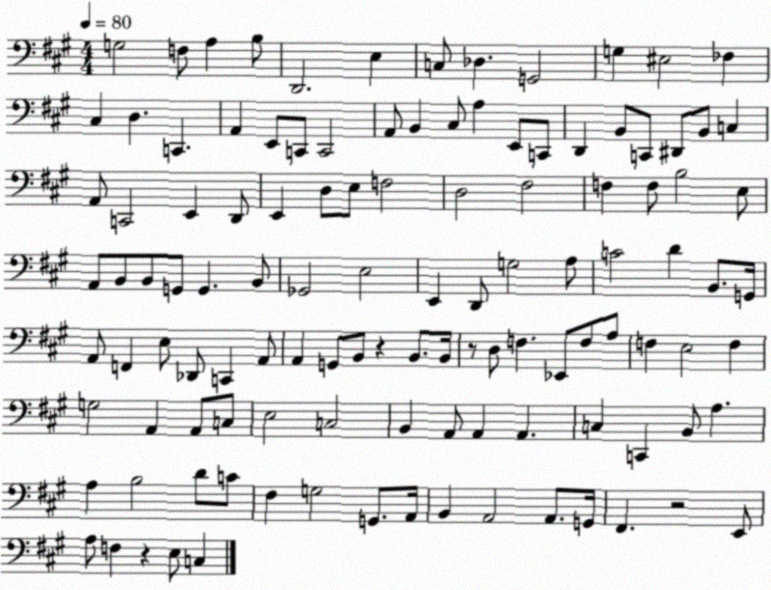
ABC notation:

X:1
T:
M:4/4
L:1/8
Q:1/4=80
K:A clef=bass
=G,4 =F, A,2 B, | D,,6 E,2 | =C, _D,3 =G,,4 | =G,2 ^E,4 _F,2 |
C,2 D,3 =C,,3 | A,,2 E,, =C,, =C,,4 | A,, B,,2 C, A,2 E,, =C,, | D,,2 B,, =C,, ^D,, B,, =C,2 |
A,, =C,,4 E,,2 D,, | E,,2 D, E, =F,4 | D,4 F,4 | =F,2 =F, B,4 E, |
A,, B,, B,, =G,, =G,,3 B,, | _G,,4 E,4 | E,,2 D,, =G,4 A, | =C4 D2 B,,3/2 =G,,/2 |
A,, =F,,2 E, _D,, =C,,2 A,, | A,,2 =G,, B,, z2 B,,3/2 B,,/2 | z D, =F,3 _E,, =F, A, | =F,2 E,4 =F,2 |
=G,4 A,,2 A,, =C, | E,4 =C,4 | B,,2 A,, A,,2 A,,3 | =C,2 =C,,2 B,, A,3 |
A,2 B,4 D =C | F,2 =G,4 =G,,3/2 A,,/2 | B,,2 A,,4 A,,3/2 =G,,/2 | F,,3 z4 E,, |
A, =F,2 z2 E, =C,2 |]